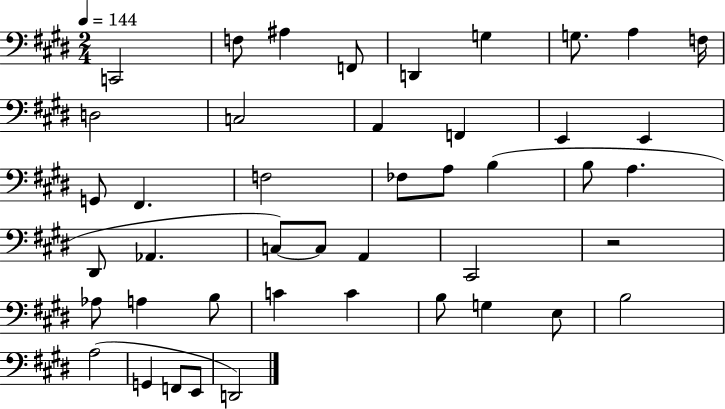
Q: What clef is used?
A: bass